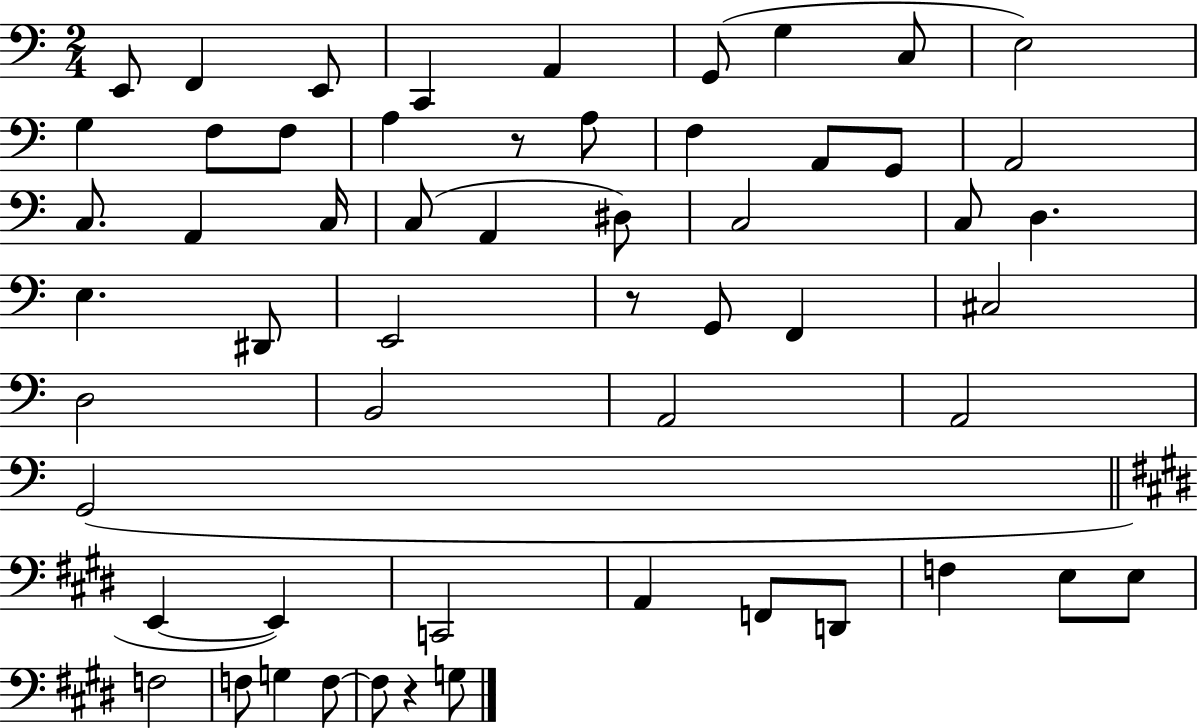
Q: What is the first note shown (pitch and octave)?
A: E2